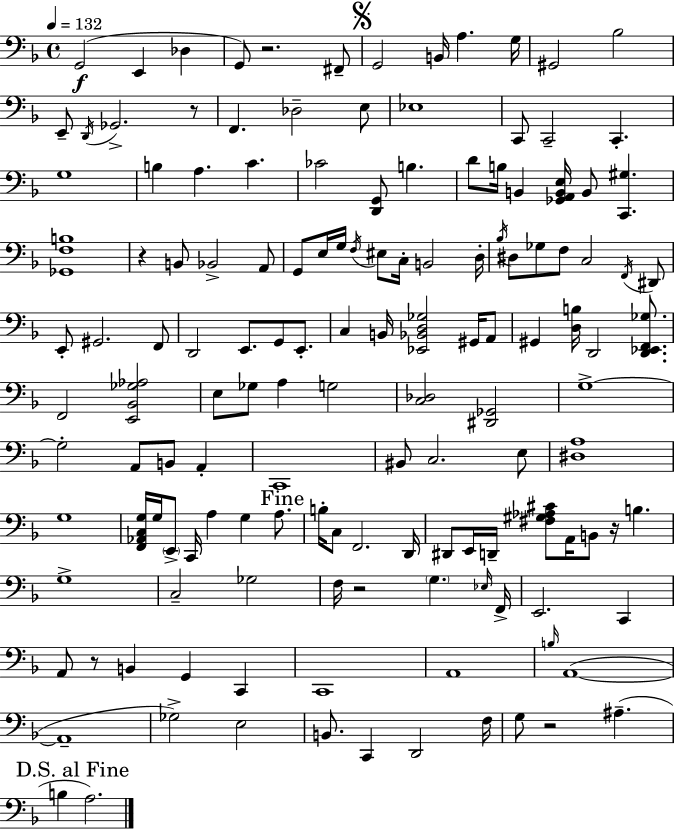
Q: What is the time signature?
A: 4/4